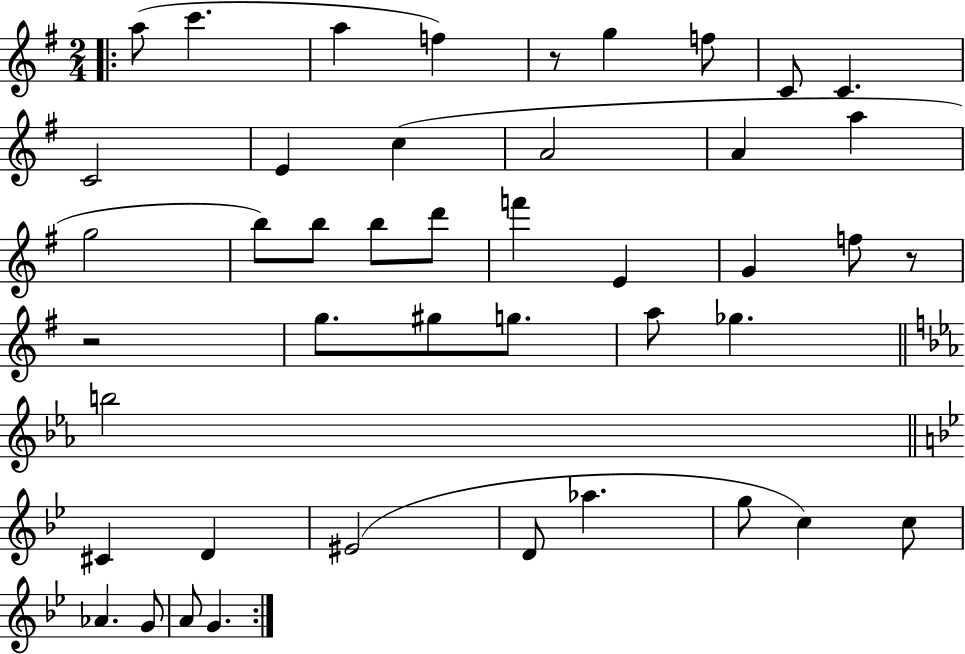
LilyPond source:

{
  \clef treble
  \numericTimeSignature
  \time 2/4
  \key g \major
  \repeat volta 2 { \bar ".|:" a''8( c'''4. | a''4 f''4) | r8 g''4 f''8 | c'8 c'4. | \break c'2 | e'4 c''4( | a'2 | a'4 a''4 | \break g''2 | b''8) b''8 b''8 d'''8 | f'''4 e'4 | g'4 f''8 r8 | \break r2 | g''8. gis''8 g''8. | a''8 ges''4. | \bar "||" \break \key ees \major b''2 | \bar "||" \break \key bes \major cis'4 d'4 | eis'2( | d'8 aes''4. | g''8 c''4) c''8 | \break aes'4. g'8 | a'8 g'4. | }
}